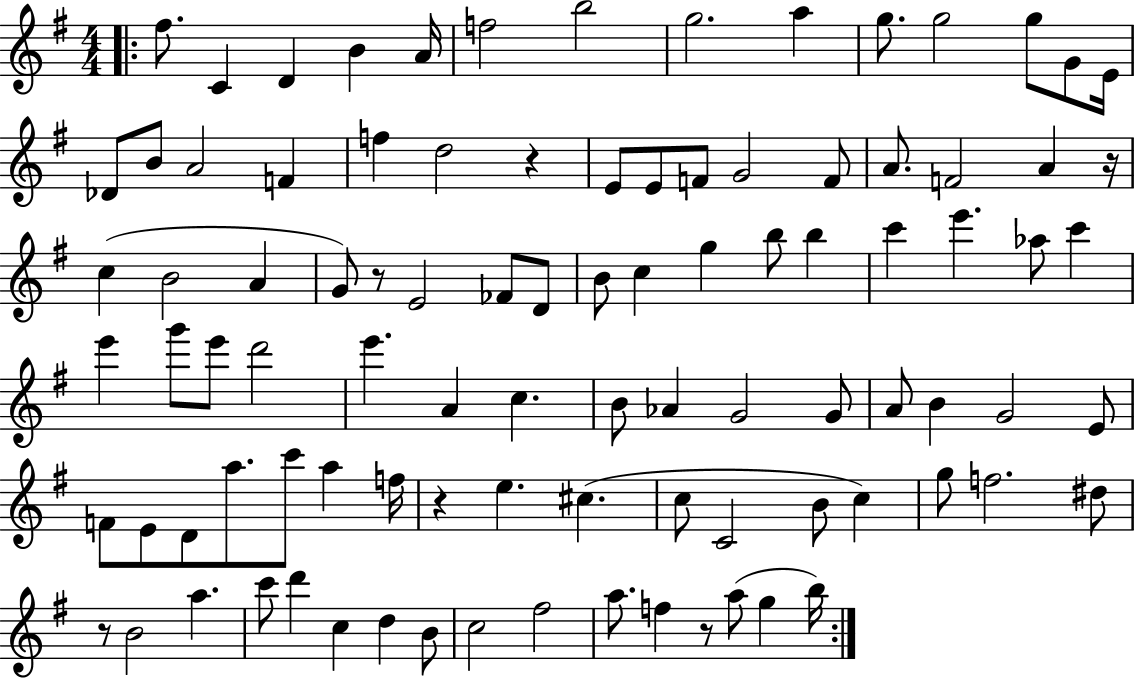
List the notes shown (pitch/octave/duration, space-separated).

F#5/e. C4/q D4/q B4/q A4/s F5/h B5/h G5/h. A5/q G5/e. G5/h G5/e G4/e E4/s Db4/e B4/e A4/h F4/q F5/q D5/h R/q E4/e E4/e F4/e G4/h F4/e A4/e. F4/h A4/q R/s C5/q B4/h A4/q G4/e R/e E4/h Fb4/e D4/e B4/e C5/q G5/q B5/e B5/q C6/q E6/q. Ab5/e C6/q E6/q G6/e E6/e D6/h E6/q. A4/q C5/q. B4/e Ab4/q G4/h G4/e A4/e B4/q G4/h E4/e F4/e E4/e D4/e A5/e. C6/e A5/q F5/s R/q E5/q. C#5/q. C5/e C4/h B4/e C5/q G5/e F5/h. D#5/e R/e B4/h A5/q. C6/e D6/q C5/q D5/q B4/e C5/h F#5/h A5/e. F5/q R/e A5/e G5/q B5/s